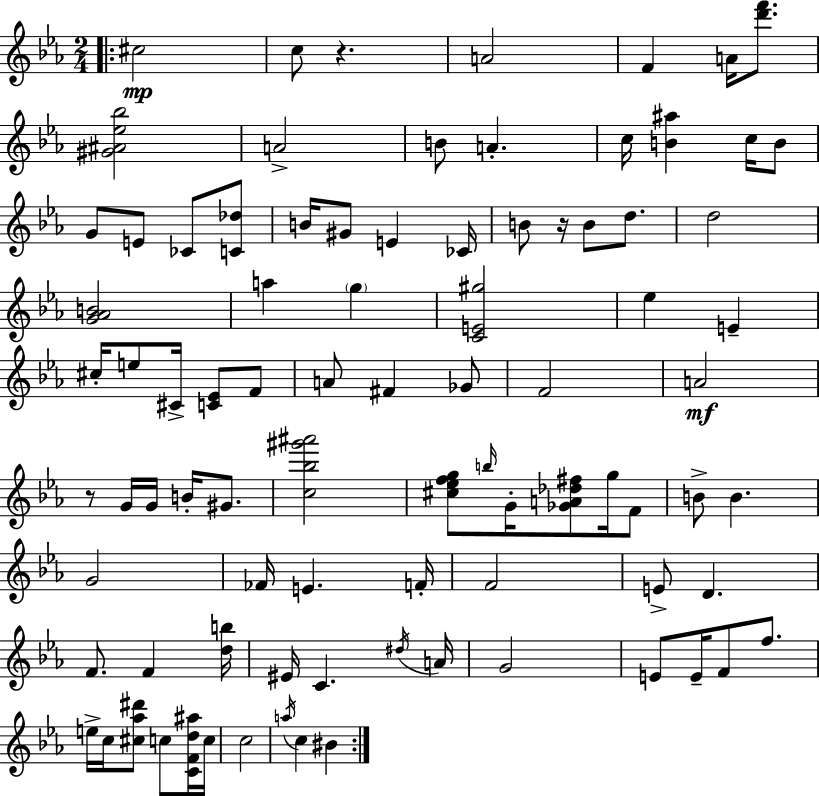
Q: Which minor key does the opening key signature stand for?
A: C minor